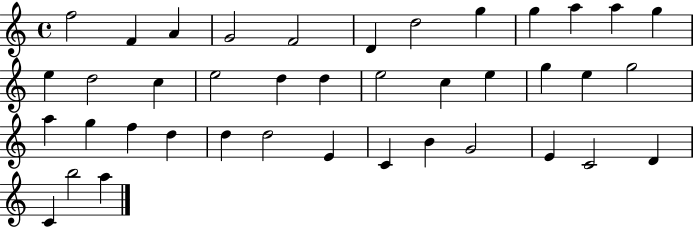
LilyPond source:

{
  \clef treble
  \time 4/4
  \defaultTimeSignature
  \key c \major
  f''2 f'4 a'4 | g'2 f'2 | d'4 d''2 g''4 | g''4 a''4 a''4 g''4 | \break e''4 d''2 c''4 | e''2 d''4 d''4 | e''2 c''4 e''4 | g''4 e''4 g''2 | \break a''4 g''4 f''4 d''4 | d''4 d''2 e'4 | c'4 b'4 g'2 | e'4 c'2 d'4 | \break c'4 b''2 a''4 | \bar "|."
}